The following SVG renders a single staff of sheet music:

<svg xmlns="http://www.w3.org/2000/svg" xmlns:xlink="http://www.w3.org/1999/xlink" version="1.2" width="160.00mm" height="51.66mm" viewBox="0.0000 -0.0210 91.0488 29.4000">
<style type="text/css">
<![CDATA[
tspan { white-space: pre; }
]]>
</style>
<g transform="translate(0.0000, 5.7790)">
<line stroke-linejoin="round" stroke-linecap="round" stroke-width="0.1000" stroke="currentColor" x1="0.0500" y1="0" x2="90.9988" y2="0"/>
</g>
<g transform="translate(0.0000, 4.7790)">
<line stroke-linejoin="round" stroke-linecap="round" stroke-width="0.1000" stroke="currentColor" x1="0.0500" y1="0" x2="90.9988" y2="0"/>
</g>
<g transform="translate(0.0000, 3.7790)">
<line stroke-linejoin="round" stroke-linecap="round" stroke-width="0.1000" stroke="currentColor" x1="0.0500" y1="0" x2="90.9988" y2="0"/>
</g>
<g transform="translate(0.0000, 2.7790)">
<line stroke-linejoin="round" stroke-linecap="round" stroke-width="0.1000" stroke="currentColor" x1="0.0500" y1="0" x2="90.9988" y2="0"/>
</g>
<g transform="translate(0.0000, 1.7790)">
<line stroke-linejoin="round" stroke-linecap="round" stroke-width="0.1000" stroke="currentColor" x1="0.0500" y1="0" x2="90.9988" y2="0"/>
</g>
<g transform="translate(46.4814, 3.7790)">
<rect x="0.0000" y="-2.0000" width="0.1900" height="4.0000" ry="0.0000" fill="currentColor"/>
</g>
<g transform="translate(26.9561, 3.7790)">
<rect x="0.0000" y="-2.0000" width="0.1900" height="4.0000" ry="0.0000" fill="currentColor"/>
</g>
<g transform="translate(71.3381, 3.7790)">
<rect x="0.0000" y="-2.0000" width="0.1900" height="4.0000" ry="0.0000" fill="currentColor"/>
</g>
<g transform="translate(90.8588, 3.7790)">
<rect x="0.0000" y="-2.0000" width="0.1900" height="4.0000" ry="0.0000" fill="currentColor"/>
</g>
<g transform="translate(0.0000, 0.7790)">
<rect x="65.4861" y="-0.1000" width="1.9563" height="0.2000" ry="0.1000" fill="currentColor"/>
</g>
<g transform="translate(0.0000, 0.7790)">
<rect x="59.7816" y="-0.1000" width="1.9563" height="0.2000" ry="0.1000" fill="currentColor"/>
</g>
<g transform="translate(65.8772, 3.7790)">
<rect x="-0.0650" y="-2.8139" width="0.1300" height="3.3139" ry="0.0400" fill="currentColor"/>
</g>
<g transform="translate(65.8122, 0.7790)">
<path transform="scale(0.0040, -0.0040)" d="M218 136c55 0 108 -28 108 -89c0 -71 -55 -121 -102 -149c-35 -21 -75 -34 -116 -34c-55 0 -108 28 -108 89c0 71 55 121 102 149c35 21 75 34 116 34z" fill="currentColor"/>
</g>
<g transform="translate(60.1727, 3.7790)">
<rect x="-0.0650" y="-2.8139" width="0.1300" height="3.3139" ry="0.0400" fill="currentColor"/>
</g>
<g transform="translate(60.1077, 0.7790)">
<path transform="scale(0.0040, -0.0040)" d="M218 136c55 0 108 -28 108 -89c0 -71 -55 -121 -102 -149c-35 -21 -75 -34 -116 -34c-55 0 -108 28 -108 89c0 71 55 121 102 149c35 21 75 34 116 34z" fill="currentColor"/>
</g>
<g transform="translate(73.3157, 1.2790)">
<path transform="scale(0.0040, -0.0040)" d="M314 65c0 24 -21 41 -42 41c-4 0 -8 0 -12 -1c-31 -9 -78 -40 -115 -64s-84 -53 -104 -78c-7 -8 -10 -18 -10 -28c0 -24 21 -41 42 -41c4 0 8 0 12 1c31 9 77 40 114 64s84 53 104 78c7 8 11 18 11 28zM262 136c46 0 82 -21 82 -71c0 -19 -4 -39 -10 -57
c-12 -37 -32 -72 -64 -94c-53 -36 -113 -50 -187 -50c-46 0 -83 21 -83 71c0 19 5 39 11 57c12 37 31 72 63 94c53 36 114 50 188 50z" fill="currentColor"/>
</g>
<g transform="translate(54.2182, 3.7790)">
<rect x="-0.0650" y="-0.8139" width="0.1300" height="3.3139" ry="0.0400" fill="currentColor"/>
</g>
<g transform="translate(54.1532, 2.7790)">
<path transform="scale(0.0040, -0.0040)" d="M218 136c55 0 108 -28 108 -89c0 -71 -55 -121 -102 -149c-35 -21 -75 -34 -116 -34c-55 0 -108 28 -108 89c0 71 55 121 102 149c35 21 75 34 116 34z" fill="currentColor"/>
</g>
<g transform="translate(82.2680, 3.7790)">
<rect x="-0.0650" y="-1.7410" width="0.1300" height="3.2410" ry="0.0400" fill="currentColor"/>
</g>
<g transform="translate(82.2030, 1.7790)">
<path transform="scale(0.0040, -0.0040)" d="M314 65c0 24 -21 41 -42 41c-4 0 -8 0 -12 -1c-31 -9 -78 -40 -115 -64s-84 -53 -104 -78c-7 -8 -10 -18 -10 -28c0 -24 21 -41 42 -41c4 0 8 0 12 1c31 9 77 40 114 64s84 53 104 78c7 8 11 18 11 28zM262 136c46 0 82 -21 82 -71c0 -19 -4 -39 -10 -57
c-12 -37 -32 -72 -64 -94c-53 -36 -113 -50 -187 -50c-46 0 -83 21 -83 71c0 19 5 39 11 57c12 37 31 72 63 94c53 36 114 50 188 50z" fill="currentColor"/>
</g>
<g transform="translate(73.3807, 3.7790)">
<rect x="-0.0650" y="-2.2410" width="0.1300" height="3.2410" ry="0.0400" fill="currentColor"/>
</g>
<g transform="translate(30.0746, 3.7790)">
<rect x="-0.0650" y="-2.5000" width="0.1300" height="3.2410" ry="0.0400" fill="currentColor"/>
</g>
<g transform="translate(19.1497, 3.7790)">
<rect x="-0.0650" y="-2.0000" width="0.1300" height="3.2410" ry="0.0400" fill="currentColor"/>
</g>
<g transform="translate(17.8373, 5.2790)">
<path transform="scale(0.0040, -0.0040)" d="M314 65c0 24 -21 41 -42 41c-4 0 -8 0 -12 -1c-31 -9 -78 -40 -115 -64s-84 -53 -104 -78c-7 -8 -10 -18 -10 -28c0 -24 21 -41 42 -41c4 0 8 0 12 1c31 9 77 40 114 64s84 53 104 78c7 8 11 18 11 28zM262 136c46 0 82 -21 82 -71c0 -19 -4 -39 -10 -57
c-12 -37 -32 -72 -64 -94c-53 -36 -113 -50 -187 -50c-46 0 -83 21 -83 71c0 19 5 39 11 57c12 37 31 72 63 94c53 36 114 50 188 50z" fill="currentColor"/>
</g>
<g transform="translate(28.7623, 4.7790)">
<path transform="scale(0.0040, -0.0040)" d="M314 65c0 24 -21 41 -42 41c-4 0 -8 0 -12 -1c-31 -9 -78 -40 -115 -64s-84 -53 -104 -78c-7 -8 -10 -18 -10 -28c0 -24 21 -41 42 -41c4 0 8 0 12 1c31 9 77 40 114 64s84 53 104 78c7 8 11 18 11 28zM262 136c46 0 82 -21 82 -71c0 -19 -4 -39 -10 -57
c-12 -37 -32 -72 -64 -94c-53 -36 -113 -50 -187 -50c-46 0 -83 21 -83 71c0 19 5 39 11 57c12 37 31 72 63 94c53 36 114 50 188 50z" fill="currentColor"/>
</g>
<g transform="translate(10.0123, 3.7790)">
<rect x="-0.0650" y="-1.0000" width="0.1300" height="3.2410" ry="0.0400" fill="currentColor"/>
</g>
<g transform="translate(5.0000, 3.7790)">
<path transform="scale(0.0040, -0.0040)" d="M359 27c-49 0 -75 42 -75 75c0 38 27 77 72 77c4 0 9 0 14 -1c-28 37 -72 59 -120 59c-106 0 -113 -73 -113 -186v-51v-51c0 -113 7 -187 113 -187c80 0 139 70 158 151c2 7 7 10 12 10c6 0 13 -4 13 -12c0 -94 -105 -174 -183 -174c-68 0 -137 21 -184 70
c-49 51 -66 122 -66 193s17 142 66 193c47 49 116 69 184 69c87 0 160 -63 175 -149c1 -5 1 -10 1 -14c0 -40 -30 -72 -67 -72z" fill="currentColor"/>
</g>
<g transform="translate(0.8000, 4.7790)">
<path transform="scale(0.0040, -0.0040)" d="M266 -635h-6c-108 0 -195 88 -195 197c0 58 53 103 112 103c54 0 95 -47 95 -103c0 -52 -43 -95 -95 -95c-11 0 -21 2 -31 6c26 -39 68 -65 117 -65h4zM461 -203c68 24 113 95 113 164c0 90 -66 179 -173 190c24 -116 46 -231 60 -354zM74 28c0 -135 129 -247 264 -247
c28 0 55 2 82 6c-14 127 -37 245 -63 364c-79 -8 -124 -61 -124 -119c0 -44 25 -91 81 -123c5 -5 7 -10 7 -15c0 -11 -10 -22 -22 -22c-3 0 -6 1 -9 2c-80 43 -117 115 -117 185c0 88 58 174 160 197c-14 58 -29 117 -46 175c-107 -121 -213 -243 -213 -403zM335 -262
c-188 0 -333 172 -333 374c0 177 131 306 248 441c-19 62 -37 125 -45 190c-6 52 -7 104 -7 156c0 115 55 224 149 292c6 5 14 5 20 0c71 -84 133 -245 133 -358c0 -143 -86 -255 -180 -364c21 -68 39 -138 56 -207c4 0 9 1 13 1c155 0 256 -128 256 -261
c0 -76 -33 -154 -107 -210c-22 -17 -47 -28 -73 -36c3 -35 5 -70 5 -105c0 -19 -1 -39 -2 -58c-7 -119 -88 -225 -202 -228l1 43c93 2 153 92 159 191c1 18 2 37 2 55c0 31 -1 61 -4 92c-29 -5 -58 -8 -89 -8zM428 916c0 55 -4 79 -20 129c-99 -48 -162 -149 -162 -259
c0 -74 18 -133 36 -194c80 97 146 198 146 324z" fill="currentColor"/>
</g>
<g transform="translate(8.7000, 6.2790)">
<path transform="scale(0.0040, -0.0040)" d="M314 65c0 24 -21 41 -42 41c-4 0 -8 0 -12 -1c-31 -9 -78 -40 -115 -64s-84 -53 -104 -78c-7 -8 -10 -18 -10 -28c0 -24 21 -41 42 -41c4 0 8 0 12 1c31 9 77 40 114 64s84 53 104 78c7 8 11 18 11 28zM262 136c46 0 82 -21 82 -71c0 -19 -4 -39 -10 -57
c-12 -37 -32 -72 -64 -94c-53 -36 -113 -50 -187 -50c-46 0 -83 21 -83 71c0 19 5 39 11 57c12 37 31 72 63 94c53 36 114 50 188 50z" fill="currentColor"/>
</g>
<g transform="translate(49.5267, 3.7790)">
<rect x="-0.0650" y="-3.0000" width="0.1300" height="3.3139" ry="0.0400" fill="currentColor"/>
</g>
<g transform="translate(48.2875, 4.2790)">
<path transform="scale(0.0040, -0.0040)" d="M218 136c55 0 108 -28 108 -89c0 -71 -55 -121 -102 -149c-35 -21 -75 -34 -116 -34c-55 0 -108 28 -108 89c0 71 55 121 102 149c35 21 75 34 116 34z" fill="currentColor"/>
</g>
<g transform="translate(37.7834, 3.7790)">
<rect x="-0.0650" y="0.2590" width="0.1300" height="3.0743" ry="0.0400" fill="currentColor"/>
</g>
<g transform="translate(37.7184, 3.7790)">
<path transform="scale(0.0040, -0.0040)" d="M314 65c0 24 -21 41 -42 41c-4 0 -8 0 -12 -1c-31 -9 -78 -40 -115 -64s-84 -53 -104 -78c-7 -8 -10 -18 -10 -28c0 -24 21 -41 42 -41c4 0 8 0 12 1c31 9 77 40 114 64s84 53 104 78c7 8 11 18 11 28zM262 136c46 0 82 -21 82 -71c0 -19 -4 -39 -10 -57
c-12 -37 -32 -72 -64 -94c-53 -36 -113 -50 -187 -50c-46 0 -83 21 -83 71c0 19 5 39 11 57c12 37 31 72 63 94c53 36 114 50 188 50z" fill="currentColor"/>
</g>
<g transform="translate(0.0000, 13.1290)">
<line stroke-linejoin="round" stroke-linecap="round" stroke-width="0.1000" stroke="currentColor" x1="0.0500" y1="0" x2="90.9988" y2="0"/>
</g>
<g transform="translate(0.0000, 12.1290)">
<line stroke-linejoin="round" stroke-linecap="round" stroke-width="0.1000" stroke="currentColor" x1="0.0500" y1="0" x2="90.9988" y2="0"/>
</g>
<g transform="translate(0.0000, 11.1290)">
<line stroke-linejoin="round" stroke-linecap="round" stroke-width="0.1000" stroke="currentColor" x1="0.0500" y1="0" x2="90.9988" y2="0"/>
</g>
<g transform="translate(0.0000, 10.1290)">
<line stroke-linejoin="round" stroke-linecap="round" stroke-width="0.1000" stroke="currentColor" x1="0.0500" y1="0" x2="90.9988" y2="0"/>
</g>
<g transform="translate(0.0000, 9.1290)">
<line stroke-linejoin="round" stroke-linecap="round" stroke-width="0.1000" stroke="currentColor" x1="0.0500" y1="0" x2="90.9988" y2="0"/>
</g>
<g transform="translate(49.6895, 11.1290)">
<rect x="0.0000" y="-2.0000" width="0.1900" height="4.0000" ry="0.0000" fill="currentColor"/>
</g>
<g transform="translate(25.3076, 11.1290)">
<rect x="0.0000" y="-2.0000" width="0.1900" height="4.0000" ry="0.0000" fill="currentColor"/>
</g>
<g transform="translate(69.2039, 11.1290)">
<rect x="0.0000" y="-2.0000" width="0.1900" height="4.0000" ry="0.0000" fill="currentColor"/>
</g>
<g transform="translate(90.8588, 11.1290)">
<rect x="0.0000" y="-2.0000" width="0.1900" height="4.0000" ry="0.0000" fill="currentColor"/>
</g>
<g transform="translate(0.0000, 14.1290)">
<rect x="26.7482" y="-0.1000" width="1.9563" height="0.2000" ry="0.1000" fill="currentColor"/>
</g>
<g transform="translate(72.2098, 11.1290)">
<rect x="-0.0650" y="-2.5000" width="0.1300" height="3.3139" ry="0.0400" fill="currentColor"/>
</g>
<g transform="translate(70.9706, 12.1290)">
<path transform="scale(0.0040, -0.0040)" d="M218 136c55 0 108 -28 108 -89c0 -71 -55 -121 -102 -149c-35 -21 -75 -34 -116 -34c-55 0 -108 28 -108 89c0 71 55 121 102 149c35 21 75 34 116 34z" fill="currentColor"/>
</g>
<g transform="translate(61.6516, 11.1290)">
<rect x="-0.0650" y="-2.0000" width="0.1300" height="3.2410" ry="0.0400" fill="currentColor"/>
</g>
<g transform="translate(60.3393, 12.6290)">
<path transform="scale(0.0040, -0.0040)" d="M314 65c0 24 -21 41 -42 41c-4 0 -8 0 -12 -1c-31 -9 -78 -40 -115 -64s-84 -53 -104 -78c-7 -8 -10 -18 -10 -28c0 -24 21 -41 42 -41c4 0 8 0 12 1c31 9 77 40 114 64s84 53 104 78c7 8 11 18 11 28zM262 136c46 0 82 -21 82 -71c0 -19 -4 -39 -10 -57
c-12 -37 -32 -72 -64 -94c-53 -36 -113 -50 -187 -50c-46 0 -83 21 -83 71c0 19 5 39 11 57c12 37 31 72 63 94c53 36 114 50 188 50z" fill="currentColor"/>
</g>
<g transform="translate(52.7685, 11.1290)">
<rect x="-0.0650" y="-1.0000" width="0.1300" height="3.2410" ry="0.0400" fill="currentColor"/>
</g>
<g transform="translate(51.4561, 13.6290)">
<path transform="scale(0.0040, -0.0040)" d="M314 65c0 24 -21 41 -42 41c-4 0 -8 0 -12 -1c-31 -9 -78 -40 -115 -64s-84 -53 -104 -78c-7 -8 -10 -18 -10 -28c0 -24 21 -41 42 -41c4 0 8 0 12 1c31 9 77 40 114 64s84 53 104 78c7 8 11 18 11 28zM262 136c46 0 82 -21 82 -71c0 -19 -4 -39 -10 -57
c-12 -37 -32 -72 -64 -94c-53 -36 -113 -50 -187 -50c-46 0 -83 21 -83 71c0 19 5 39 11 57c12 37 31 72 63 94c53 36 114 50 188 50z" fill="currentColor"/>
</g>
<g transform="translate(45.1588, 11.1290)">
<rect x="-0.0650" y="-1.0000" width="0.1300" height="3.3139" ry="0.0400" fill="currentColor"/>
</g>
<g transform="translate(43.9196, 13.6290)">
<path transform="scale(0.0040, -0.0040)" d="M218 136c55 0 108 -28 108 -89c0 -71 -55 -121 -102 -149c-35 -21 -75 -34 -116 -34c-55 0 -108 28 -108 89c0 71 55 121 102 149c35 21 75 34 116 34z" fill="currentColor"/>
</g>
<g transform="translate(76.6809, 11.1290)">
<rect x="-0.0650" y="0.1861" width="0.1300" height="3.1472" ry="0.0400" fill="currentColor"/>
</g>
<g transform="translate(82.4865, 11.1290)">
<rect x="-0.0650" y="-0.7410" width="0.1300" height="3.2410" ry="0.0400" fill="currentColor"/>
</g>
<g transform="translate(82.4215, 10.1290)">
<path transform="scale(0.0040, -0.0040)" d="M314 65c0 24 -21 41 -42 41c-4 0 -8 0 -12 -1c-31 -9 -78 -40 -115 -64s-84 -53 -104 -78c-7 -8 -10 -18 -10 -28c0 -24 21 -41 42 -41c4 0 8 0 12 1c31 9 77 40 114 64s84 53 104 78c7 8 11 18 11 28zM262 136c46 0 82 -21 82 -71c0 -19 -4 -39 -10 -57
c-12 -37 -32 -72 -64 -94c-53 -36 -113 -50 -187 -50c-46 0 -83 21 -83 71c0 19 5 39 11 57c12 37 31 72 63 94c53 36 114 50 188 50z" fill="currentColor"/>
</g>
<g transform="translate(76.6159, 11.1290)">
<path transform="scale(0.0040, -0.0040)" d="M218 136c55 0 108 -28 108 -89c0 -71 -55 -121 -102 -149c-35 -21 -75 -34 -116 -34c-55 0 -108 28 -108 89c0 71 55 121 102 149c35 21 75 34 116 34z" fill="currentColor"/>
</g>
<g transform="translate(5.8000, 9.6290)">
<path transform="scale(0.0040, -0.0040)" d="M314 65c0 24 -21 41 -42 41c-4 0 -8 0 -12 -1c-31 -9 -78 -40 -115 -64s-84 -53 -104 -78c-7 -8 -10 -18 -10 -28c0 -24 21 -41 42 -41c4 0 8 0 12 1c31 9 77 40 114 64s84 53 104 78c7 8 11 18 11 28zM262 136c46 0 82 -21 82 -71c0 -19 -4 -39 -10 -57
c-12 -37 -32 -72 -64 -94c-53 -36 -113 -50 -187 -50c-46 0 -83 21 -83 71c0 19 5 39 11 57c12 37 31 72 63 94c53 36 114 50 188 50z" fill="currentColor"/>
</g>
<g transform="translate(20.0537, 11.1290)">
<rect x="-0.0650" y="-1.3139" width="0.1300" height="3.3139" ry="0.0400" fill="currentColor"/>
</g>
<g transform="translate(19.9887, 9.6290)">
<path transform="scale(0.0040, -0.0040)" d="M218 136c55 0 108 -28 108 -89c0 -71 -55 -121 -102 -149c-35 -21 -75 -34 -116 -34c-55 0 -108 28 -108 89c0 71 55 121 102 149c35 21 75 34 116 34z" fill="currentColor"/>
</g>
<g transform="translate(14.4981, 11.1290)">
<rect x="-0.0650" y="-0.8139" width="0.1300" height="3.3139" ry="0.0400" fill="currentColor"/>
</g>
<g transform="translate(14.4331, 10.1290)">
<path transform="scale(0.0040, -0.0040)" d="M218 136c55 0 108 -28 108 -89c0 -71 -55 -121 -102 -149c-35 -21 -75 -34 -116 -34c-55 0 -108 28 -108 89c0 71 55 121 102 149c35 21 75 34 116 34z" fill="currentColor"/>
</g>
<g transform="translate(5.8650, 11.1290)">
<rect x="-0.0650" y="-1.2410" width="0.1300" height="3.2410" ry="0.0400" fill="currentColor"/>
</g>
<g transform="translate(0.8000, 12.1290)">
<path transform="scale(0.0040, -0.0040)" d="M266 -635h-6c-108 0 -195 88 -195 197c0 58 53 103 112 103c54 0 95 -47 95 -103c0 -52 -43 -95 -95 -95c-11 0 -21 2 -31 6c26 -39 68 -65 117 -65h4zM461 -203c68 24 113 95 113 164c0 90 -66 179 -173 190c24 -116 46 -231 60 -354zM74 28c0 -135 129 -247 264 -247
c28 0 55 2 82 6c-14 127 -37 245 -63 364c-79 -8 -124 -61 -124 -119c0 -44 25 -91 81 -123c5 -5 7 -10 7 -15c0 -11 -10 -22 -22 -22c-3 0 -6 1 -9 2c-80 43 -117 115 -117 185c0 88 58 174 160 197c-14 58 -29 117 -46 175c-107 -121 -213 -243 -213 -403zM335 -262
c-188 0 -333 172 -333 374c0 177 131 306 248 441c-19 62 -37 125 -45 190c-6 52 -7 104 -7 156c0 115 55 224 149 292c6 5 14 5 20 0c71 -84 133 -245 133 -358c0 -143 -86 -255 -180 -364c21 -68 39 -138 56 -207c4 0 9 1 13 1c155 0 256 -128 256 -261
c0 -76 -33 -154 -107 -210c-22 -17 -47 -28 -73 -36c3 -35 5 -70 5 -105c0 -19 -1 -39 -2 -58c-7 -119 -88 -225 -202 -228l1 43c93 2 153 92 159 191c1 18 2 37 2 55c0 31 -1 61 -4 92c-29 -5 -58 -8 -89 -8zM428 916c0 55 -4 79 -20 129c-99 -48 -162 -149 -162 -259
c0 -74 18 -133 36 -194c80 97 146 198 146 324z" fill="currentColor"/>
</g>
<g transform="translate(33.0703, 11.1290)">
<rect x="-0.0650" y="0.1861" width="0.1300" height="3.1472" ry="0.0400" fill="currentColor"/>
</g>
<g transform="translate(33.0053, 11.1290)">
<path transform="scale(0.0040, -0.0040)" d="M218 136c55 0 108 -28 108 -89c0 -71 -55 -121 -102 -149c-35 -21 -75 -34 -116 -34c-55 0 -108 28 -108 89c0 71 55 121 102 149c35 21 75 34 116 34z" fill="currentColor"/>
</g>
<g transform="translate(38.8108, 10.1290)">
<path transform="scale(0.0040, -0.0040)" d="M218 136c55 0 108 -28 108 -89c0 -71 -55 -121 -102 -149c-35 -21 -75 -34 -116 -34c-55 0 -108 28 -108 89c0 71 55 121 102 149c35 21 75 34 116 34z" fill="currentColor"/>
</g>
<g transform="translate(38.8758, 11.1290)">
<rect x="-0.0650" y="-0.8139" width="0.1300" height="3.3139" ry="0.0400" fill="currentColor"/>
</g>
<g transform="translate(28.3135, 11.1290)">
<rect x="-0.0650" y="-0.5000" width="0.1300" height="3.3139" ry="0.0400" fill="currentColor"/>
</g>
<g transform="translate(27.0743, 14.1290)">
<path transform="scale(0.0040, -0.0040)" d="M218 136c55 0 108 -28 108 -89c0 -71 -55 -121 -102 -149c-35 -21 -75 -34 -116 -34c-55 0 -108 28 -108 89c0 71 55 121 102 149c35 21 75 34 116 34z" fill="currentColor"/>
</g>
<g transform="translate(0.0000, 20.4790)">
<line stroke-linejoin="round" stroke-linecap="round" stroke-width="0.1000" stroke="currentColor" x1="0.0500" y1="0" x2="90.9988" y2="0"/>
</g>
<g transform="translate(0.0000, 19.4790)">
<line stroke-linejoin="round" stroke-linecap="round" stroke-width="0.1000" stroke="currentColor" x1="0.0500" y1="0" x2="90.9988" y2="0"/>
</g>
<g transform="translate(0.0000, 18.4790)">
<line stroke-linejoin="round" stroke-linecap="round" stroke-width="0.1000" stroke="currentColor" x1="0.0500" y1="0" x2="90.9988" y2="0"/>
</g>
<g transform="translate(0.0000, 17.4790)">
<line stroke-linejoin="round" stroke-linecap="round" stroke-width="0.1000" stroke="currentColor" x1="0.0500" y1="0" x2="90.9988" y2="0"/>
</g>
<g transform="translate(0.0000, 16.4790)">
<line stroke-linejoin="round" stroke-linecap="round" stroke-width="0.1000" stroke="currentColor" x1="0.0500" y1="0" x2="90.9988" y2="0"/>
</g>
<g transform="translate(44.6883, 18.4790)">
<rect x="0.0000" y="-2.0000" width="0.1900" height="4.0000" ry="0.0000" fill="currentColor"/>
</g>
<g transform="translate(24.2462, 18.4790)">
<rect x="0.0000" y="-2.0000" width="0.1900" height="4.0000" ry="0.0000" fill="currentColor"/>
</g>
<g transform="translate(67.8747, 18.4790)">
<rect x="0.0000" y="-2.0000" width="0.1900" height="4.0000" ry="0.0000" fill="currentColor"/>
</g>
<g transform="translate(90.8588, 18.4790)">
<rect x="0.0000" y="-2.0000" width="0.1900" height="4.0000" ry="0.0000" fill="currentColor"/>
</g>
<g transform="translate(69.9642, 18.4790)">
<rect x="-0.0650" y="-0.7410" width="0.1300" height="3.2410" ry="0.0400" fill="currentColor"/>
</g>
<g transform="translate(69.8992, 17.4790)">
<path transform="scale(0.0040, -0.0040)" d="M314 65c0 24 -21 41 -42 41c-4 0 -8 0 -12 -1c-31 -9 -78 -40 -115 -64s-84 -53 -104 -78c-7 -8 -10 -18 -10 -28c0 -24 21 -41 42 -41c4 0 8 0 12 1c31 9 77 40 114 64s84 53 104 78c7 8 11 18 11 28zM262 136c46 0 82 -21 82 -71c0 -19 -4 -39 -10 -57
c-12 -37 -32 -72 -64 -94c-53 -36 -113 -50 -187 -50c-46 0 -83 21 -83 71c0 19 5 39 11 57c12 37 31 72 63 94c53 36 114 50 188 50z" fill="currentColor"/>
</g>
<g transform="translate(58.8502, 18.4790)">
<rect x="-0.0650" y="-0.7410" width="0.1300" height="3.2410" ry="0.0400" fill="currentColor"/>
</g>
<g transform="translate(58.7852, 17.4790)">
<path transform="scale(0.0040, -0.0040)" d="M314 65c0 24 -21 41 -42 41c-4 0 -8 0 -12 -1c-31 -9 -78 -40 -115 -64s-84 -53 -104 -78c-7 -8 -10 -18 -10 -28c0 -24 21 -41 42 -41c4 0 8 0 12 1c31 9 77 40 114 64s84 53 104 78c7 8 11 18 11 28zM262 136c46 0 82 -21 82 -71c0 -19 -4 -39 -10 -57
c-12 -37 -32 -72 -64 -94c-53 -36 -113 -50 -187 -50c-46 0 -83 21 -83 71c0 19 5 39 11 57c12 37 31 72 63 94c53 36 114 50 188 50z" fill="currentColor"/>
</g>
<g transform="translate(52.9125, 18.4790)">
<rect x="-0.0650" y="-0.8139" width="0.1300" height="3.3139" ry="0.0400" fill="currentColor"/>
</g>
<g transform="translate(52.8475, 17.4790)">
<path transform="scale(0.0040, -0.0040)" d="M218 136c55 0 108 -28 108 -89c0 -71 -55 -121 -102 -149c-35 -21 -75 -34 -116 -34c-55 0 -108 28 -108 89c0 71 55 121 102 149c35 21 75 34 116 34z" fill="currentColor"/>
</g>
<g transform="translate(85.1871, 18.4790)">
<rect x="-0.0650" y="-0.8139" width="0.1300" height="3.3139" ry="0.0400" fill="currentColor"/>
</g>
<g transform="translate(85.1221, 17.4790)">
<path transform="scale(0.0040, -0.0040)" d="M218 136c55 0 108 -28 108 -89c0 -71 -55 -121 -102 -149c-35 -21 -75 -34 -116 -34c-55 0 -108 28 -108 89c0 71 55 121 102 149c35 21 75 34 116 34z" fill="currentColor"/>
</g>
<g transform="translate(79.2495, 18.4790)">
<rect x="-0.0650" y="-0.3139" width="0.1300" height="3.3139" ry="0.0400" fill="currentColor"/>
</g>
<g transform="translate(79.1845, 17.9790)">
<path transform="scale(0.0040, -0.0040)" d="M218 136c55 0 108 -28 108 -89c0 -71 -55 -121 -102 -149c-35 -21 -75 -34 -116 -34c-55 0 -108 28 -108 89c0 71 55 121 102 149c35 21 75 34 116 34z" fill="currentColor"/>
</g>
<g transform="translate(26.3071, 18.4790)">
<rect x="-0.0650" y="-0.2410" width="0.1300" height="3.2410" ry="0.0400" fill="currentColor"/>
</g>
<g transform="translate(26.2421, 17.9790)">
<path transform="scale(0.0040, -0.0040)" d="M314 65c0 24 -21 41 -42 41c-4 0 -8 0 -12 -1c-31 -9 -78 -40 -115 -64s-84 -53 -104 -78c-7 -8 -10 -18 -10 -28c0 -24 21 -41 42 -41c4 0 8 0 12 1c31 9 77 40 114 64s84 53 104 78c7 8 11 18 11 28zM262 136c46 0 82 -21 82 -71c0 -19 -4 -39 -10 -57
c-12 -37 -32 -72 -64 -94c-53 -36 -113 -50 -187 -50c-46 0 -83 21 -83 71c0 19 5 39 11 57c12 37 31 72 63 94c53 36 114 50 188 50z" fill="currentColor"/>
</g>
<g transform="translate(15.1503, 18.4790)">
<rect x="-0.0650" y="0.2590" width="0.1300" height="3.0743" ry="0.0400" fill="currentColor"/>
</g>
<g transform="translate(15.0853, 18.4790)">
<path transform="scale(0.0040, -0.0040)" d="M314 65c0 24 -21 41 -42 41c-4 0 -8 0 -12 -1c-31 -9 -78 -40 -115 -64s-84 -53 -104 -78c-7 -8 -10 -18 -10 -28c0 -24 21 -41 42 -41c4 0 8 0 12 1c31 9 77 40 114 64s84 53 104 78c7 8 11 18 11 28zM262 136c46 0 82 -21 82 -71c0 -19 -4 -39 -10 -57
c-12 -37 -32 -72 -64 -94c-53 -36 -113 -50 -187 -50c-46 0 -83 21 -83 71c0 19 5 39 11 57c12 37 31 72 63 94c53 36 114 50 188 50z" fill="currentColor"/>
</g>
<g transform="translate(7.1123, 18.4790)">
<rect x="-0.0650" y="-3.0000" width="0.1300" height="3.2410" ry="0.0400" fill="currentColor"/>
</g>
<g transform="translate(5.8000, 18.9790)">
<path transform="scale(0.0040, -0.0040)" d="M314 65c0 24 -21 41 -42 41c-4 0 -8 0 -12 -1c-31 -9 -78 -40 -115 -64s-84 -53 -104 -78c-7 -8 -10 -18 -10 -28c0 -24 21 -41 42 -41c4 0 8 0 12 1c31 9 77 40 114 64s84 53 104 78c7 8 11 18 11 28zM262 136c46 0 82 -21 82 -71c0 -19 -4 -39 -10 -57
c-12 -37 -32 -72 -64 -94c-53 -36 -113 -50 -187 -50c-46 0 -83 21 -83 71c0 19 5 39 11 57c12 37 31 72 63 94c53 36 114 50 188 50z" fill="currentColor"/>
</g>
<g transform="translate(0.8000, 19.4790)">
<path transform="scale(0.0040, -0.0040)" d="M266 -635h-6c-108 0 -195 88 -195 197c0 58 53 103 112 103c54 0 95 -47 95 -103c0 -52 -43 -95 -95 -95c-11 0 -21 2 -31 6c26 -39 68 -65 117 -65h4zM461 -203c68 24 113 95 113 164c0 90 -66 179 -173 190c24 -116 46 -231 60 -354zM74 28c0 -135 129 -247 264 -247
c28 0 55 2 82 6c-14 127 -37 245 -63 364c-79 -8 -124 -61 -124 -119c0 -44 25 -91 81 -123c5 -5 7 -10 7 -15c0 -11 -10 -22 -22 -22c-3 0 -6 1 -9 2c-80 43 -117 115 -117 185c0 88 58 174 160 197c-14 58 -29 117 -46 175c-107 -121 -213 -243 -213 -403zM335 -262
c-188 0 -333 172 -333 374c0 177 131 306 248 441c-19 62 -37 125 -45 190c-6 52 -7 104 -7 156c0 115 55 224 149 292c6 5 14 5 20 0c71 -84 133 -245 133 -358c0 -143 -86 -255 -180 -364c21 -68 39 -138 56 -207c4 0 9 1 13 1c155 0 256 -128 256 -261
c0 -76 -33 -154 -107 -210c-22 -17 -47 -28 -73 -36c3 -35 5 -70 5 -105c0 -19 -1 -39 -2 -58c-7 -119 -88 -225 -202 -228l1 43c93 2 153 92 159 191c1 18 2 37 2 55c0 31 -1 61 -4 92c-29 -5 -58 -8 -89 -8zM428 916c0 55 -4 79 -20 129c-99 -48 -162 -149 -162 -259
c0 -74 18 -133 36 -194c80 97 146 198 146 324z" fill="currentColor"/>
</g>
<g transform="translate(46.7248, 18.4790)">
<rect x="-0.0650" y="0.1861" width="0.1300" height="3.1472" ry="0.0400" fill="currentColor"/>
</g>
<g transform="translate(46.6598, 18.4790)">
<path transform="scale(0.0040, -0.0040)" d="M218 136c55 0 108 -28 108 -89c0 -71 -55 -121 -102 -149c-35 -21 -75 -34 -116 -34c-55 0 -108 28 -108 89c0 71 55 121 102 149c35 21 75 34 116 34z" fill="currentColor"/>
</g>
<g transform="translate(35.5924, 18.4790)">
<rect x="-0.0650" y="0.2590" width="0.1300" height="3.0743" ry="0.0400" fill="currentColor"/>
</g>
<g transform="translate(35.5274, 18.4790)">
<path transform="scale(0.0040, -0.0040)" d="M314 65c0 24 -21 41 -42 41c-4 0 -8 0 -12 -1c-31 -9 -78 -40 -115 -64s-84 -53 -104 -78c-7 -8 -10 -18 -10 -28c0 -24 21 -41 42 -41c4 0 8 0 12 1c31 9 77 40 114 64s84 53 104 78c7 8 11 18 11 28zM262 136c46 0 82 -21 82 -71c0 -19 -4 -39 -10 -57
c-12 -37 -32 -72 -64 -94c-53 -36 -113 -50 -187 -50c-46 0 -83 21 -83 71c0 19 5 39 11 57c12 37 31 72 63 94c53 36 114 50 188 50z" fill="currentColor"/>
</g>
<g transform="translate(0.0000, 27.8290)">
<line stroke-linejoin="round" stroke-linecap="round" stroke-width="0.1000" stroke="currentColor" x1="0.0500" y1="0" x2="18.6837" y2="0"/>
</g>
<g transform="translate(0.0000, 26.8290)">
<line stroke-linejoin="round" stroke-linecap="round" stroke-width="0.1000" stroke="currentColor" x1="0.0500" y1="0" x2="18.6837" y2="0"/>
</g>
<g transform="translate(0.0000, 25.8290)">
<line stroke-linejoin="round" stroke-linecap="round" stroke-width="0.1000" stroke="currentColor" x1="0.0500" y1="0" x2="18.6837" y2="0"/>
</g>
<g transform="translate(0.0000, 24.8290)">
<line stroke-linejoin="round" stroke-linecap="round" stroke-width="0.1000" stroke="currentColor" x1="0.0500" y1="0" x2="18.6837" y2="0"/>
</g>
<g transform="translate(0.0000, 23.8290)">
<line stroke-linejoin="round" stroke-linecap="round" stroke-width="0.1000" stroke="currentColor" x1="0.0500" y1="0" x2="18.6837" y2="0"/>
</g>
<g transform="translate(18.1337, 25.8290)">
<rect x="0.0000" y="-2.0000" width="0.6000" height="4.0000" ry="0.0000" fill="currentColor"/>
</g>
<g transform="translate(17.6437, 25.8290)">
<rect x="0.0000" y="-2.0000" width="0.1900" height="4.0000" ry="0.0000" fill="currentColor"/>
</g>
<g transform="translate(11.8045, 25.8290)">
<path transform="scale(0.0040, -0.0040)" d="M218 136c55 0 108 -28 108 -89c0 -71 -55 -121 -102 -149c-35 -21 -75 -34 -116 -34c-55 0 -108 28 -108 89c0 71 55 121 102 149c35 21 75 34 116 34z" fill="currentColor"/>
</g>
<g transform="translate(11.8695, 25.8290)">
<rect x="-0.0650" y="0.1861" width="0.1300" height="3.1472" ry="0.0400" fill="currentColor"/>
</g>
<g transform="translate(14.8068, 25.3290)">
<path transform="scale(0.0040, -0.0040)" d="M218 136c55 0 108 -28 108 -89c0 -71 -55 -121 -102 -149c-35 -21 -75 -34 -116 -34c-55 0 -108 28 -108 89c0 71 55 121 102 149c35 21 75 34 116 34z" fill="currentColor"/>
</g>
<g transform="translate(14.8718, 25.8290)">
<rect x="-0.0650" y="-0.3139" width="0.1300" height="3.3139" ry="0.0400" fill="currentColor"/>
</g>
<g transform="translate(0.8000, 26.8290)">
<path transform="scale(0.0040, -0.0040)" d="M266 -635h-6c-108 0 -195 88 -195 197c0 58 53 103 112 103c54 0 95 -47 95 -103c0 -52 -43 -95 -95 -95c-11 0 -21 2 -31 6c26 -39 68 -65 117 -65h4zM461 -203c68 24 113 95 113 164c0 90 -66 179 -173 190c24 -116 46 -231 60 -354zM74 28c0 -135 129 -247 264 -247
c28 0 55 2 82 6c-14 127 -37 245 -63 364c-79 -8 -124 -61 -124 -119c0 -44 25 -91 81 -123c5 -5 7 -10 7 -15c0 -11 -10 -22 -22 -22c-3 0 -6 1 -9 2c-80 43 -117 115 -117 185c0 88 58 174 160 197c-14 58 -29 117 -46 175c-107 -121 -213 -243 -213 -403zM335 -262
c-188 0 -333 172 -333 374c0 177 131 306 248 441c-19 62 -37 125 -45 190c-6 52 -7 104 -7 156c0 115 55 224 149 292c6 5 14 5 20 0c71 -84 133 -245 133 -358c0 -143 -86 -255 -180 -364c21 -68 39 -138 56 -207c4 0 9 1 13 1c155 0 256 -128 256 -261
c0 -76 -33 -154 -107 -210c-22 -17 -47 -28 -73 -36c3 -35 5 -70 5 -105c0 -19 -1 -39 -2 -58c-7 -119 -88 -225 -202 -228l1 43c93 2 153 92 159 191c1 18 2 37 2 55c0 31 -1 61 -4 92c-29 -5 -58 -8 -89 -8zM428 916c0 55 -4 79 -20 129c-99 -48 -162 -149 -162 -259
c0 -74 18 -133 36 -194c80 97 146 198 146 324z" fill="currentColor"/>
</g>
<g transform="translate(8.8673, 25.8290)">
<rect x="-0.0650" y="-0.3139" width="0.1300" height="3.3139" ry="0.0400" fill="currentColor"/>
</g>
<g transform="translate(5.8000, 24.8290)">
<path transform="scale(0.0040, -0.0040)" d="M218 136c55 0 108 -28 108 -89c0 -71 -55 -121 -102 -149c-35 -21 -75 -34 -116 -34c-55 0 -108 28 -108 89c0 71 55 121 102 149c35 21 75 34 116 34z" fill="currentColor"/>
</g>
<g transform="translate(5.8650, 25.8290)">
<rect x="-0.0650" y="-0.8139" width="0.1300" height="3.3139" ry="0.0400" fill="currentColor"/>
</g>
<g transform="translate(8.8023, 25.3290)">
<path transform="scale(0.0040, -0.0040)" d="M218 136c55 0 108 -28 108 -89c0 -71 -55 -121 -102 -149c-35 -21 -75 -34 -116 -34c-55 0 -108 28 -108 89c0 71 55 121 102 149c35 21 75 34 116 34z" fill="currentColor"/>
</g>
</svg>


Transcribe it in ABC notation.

X:1
T:
M:C
L:1/8
K:C
D4 F4 | G4 B4 | A2 d2 a2 a2 | g4 f4 |
e4 d2 e2 | C2 B2 d2 D2 | D4 F4 | G2 B2 d4 |
A4 B4 | c4 B4 | B2 d2 d4 | d4 c2 d2 |
d2 c2 B2 c2 |]